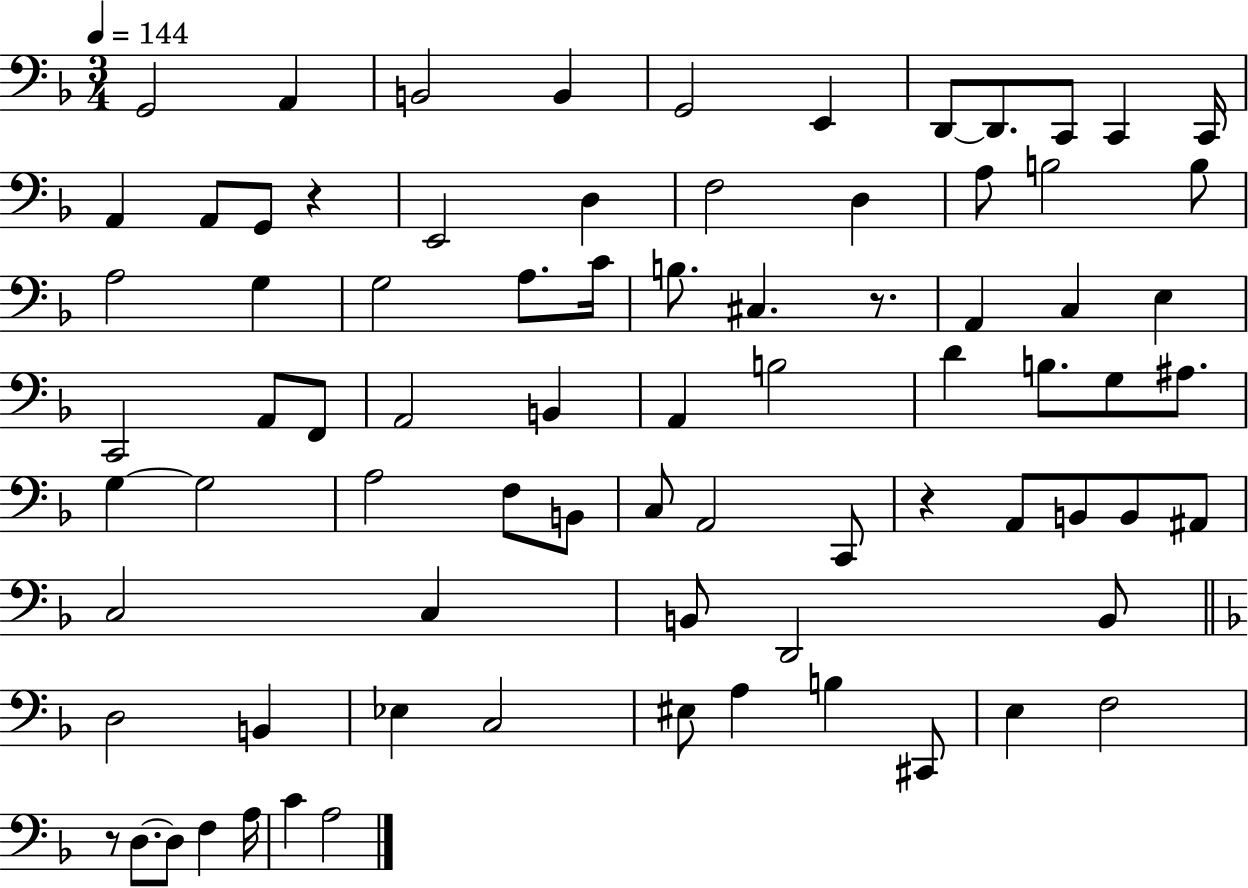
{
  \clef bass
  \numericTimeSignature
  \time 3/4
  \key f \major
  \tempo 4 = 144
  g,2 a,4 | b,2 b,4 | g,2 e,4 | d,8~ d,8. c,8 c,4 c,16 | \break a,4 a,8 g,8 r4 | e,2 d4 | f2 d4 | a8 b2 b8 | \break a2 g4 | g2 a8. c'16 | b8. cis4. r8. | a,4 c4 e4 | \break c,2 a,8 f,8 | a,2 b,4 | a,4 b2 | d'4 b8. g8 ais8. | \break g4~ g2 | a2 f8 b,8 | c8 a,2 c,8 | r4 a,8 b,8 b,8 ais,8 | \break c2 c4 | b,8 d,2 b,8 | \bar "||" \break \key f \major d2 b,4 | ees4 c2 | eis8 a4 b4 cis,8 | e4 f2 | \break r8 d8.~ d8 f4 a16 | c'4 a2 | \bar "|."
}